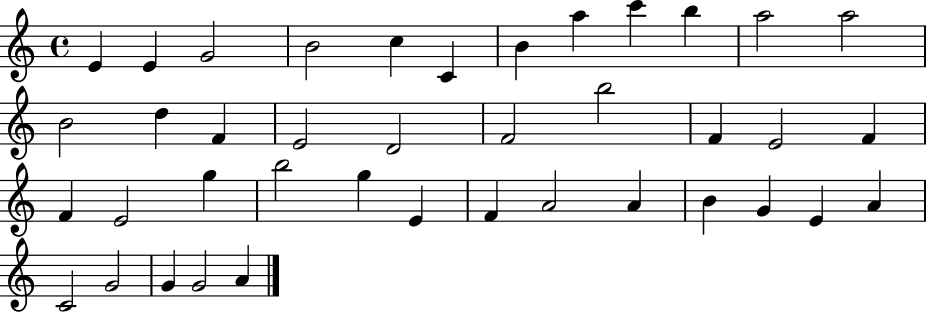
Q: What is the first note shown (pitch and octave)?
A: E4